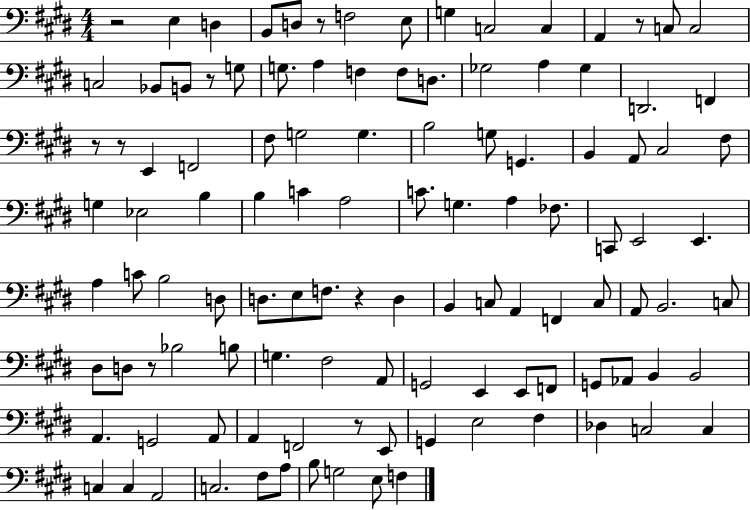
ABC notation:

X:1
T:
M:4/4
L:1/8
K:E clef=bass
z4 E,2 =D,2 | B,, =D, z =F,4 E, | =G,2 =C,4 =C,2 | A,,2 z =C, =C,4 |
=C,4 _B,, =B,, z =G, | =G,3/2 A,2 =F,2 =F, =D,3/2 | _G,4 A,2 _G,2 | =D,,6 =F,,2 |
z z E,,2 =F,,4 | F, =G,4 =G,3 | B,4 =G, =G,,3 | B,,2 A,, C,4 F, |
=G,2 _E,4 B,2 | B,2 =C2 A,4 | =C3/2 =G,3 A,2 _F,3/2 | =C,, E,,4 E,,3 |
A,2 =C B,4 =D, | =D,3/2 E, =F,3/2 z2 =D,2 | B,,2 =C, A,,2 =F,,2 =C, | A,, B,,6 =C, |
D, =D, z _B,4 =B, | =G,3 F,4 A,, | =G,,4 E,,2 E,, =F,, | =G,, _A,, B,,2 B,,4 |
A,,3 =G,,4 A,, | A,,2 =F,,4 z E,, | =G,,2 E,4 F,2 | _D,2 =C,4 =C,2 |
=C,2 =C,2 A,,4 | =C,6 F, A, | B, =G,4 E, =F,2 |]